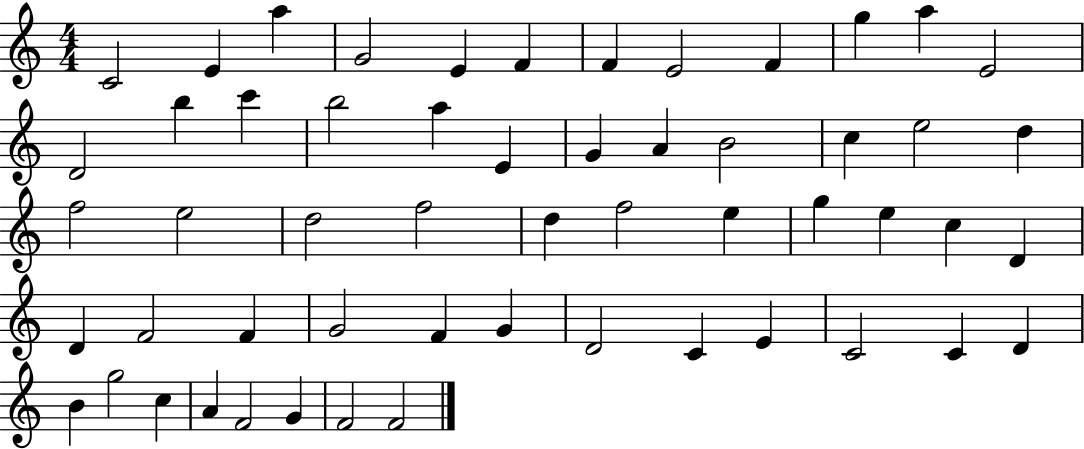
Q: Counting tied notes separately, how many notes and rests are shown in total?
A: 55